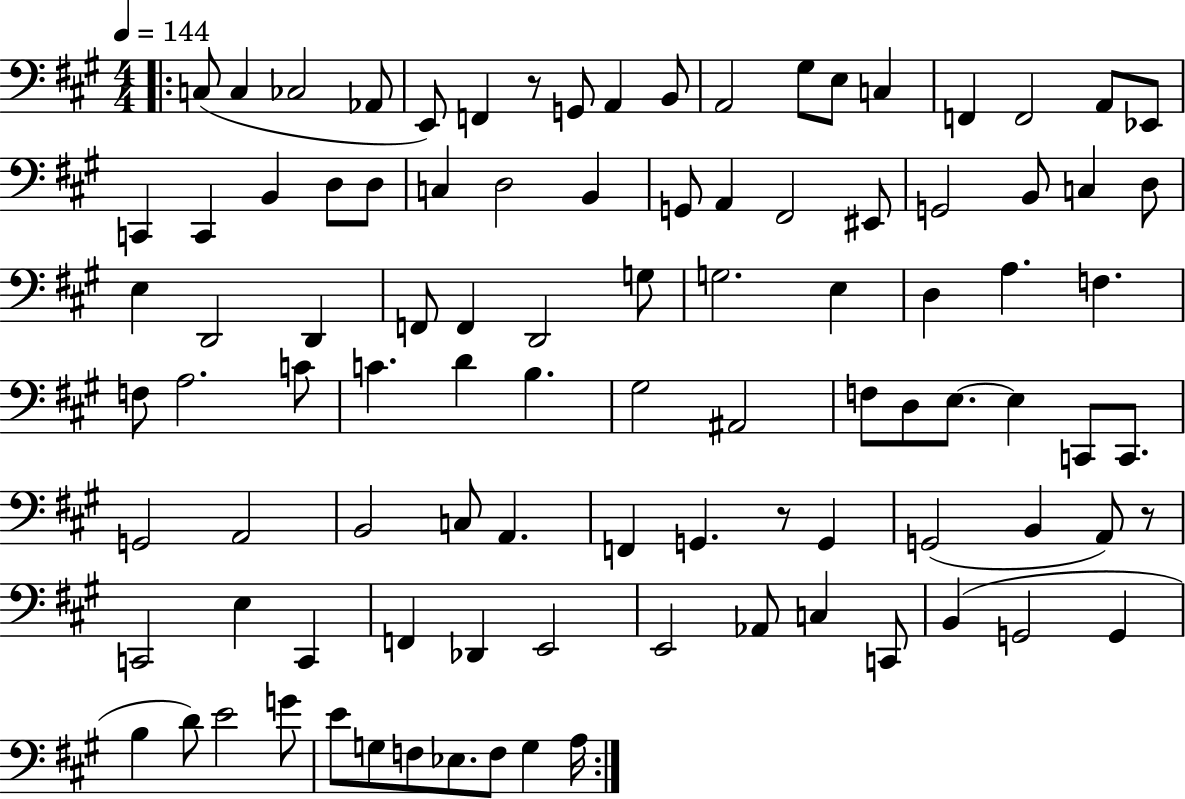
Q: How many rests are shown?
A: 3